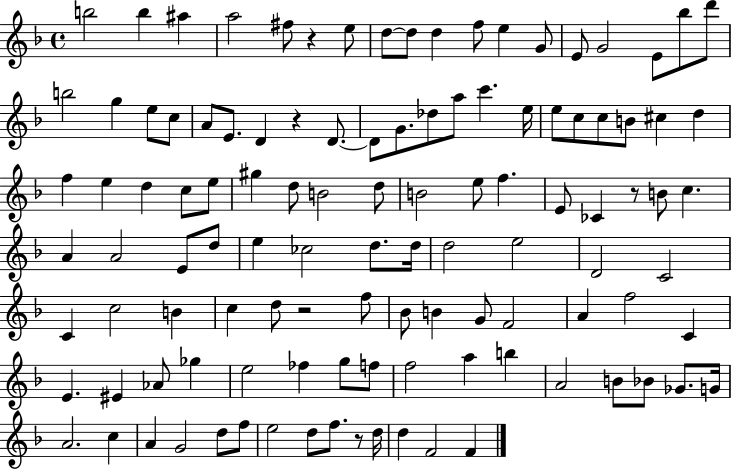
X:1
T:
M:C
L:1/8
K:F
=b4 =b2 ^a2 | a4 ^f z2 e | d- d d2 f e2 G | E G4 E b d' |
=b4 g2 e c | A E3/2 D2 z2 D3/2- | D G3/2 _d a c'3 e/2 | e c c =B ^c2 d2 |
f2 e2 d2 c e | ^g2 d =B4 d | =B4 e f3 | E _C2 z =B =c3 |
A2 A4 E d | e2 _c4 d3/2 d/2 | d4 e4 | D4 C4 |
C2 c4 =B2 | c2 d z4 f | B =B2 G F4 | A2 f4 C2 |
E3 ^E2 _A _g2 | e4 _f2 g =f | f4 a2 =b2 | A4 =B _B _G3/2 =G/2 |
A6 c2 | A2 G4 d f | e4 d f3/2 z d/2 | d2 F4 F2 |]